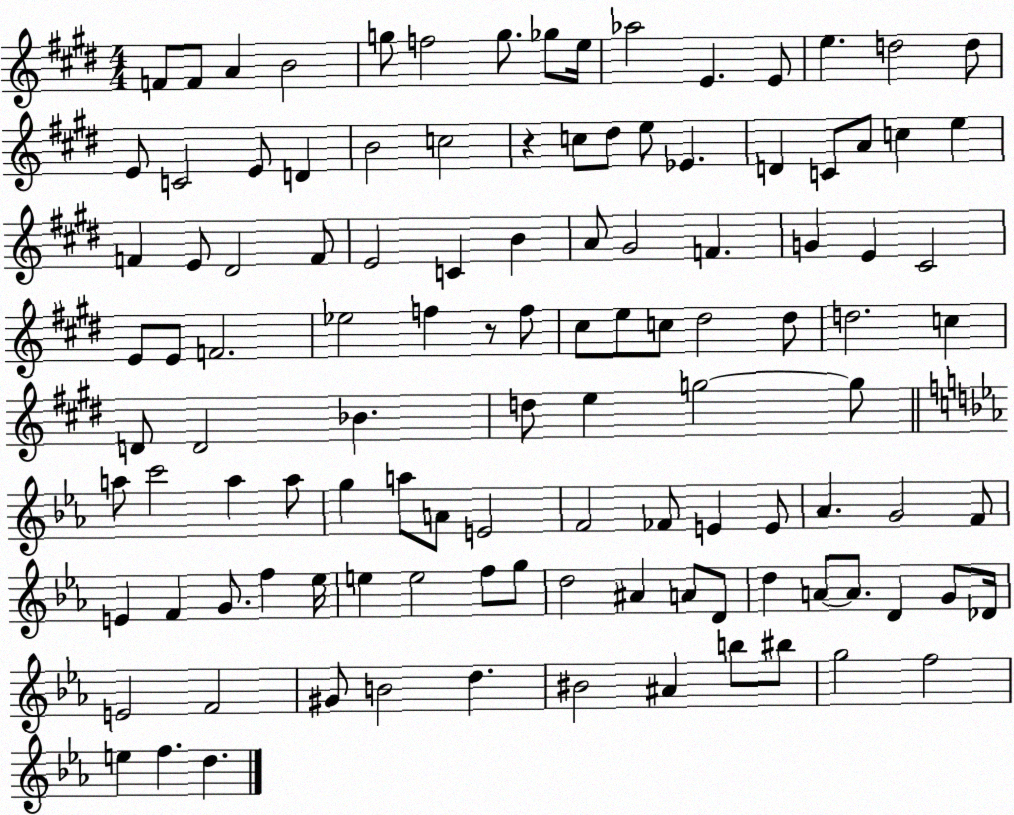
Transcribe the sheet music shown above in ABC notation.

X:1
T:
M:4/4
L:1/8
K:E
=F =F A2 B4 | =g =f4 =g3/2 _g e/2 | _a4 E3 E | e3 =d4 =d |
E =C4 E =D2 | B4 =c4 | z2 =c d e _E3 | =D2 =C A =c2 e2 |
=F2 E D4 =F | E4 =C2 B2 | A G4 =F3 | =G2 E2 C4 |
E E =F6 | _e4 =f2 z =f | c e =c d4 d | =d6 =c2 |
=D =D4 _B3 | =d e2 =g4- =g ||
K:Eb
=a c'4 =a2 =a | g2 =a =A =E4 | F4 _F =E2 =E | A3 G4 F |
=E2 F2 G3/2 f2 _e/2 | =e2 =e4 f g | d4 ^A2 =A D | d2 =A- =A3/2 D2 G _D/2 |
=E4 F4 | ^G =B4 d3 | ^B4 ^A2 =b ^b | g4 f4 |
=e2 f3 d3 |]